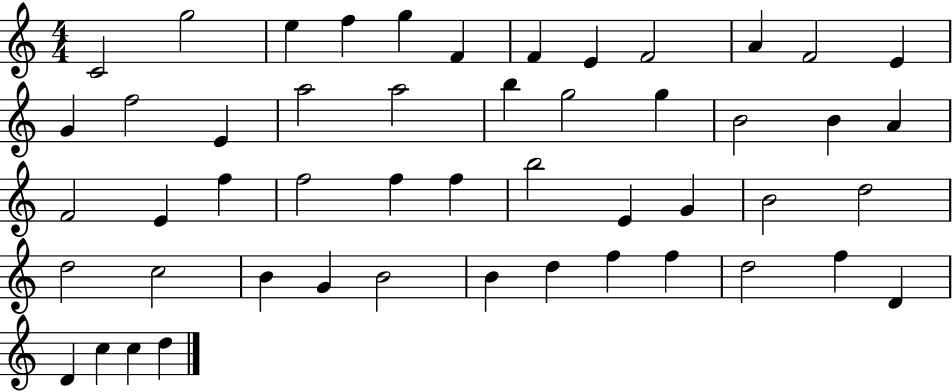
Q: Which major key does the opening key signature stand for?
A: C major